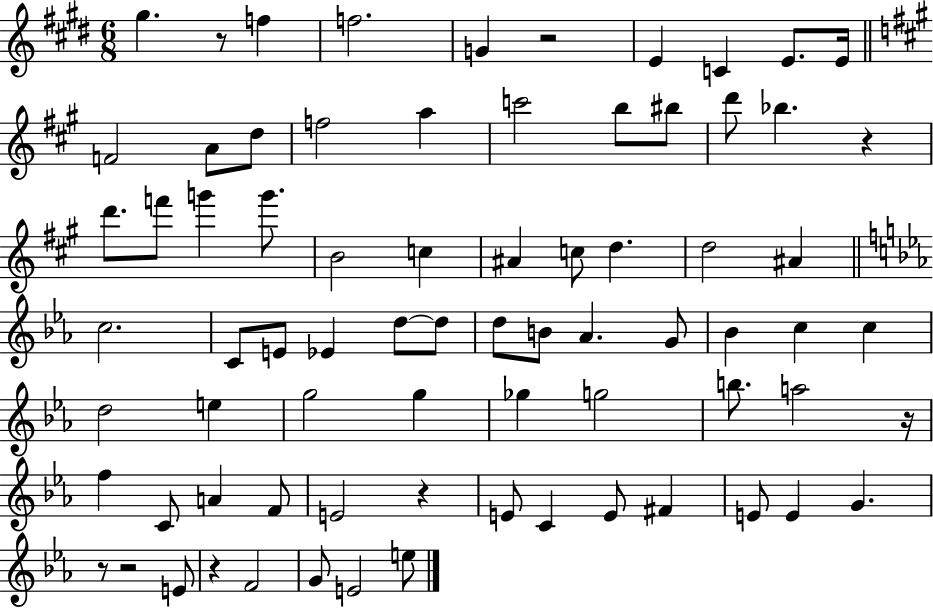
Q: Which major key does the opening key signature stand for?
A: E major